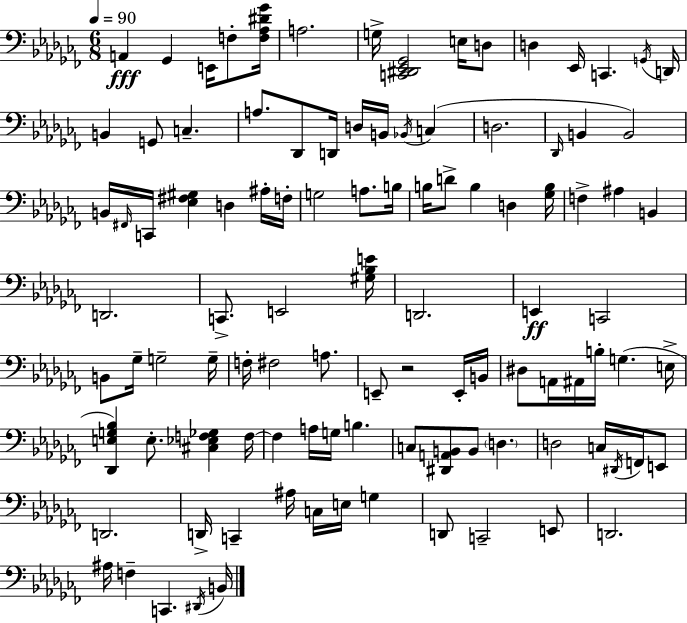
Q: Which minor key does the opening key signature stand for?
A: Ab minor